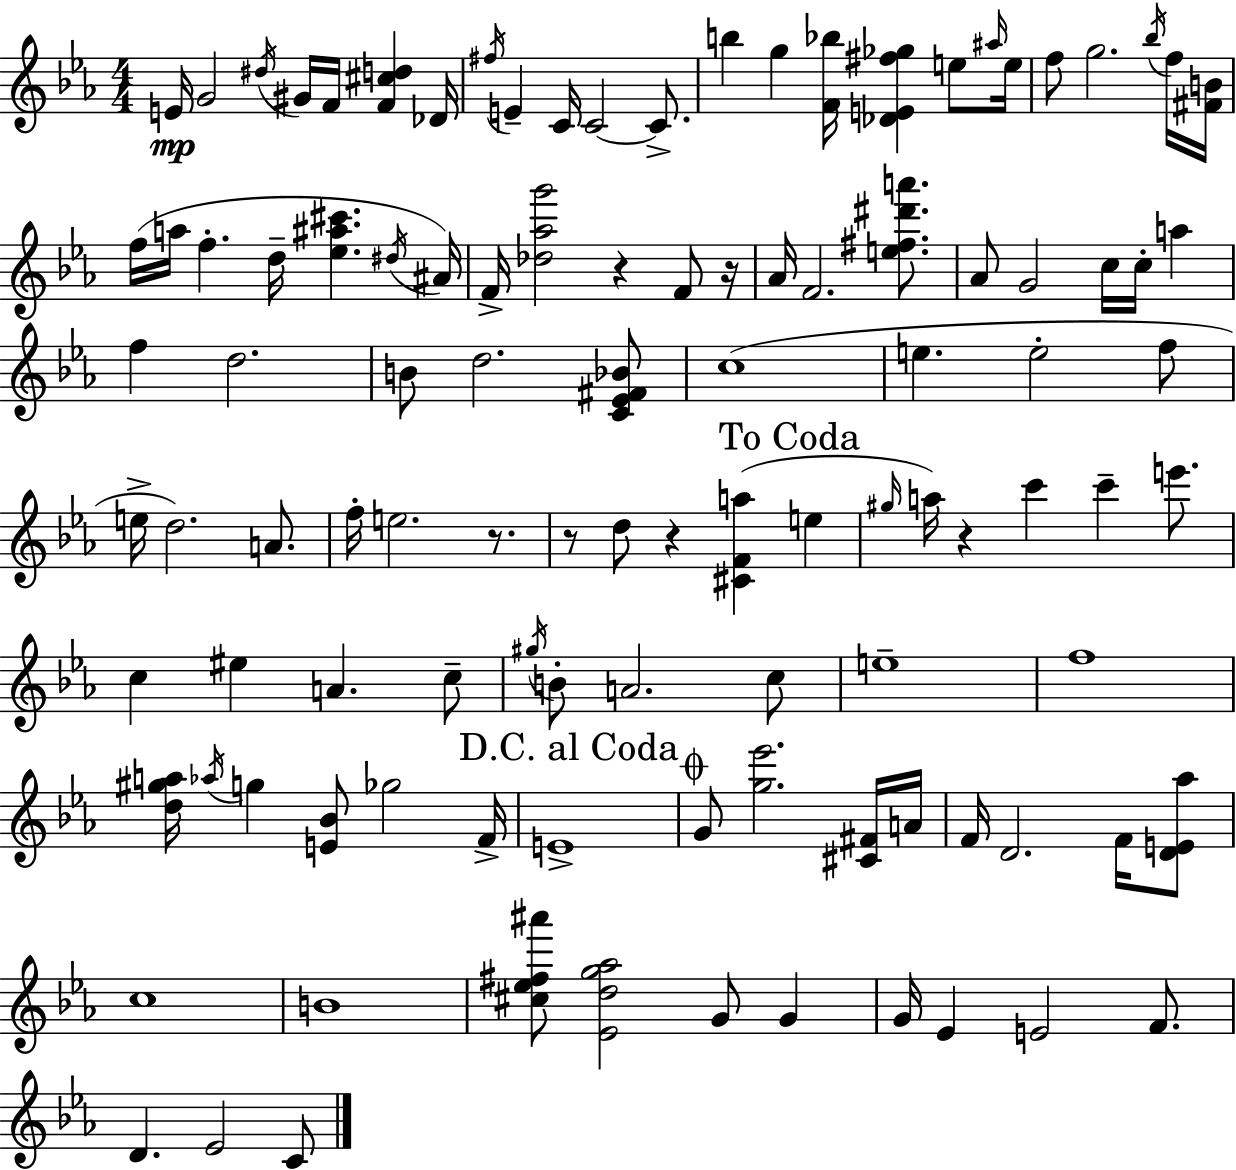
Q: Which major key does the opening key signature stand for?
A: Eb major